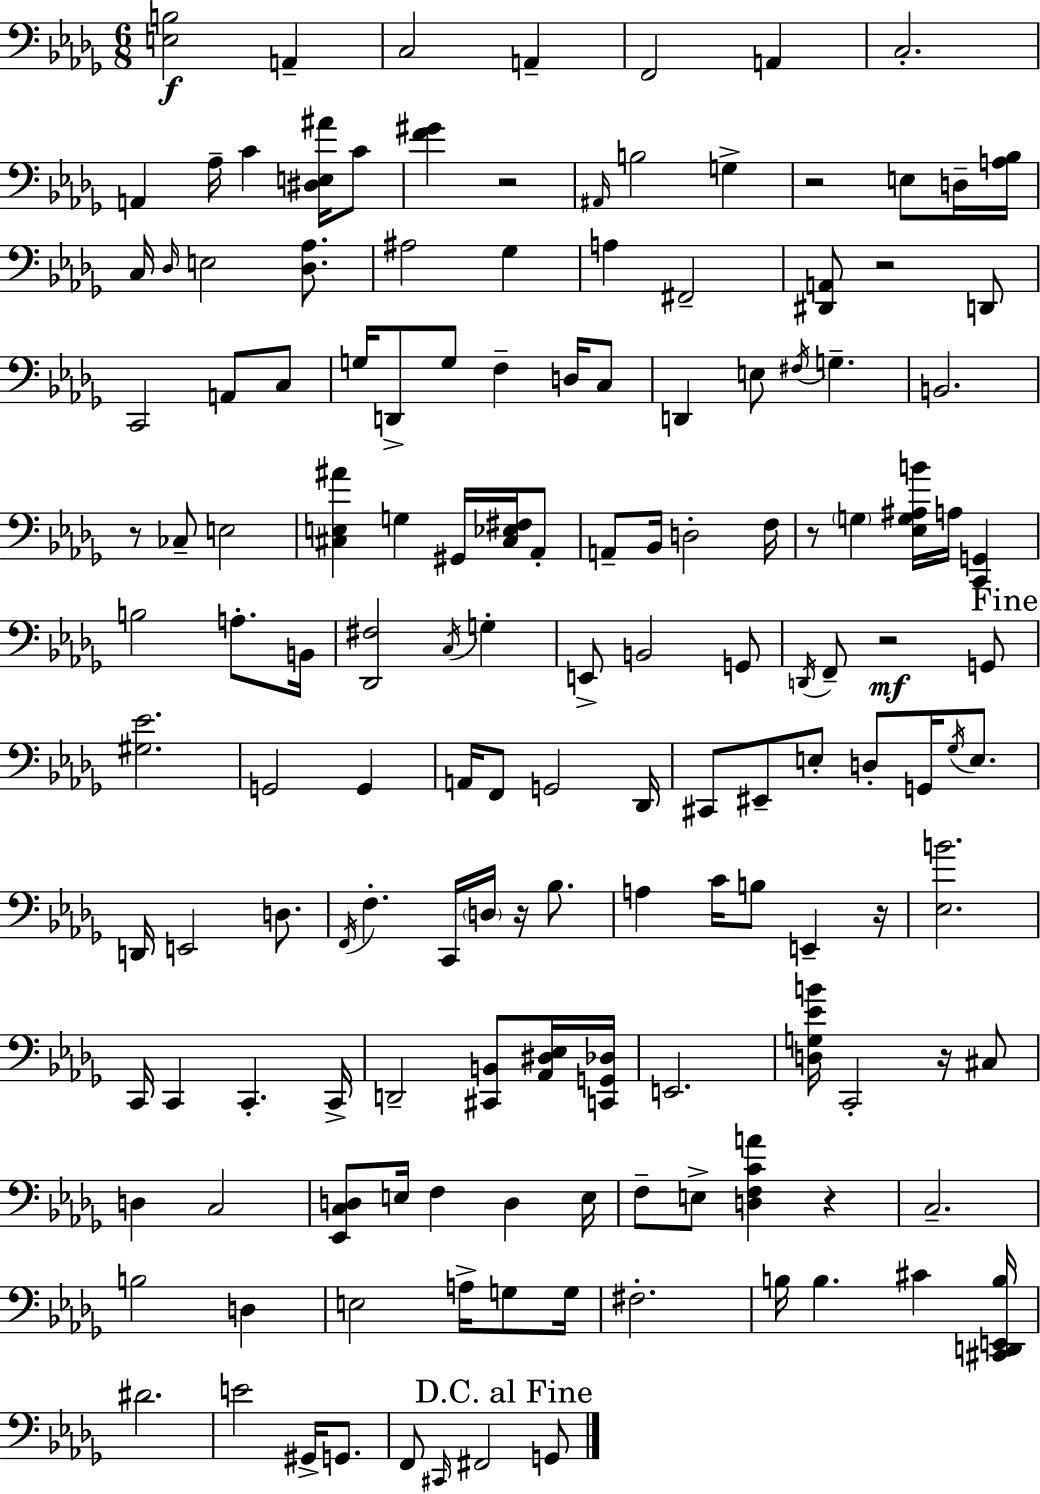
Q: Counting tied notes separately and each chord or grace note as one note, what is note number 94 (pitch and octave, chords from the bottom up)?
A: C4